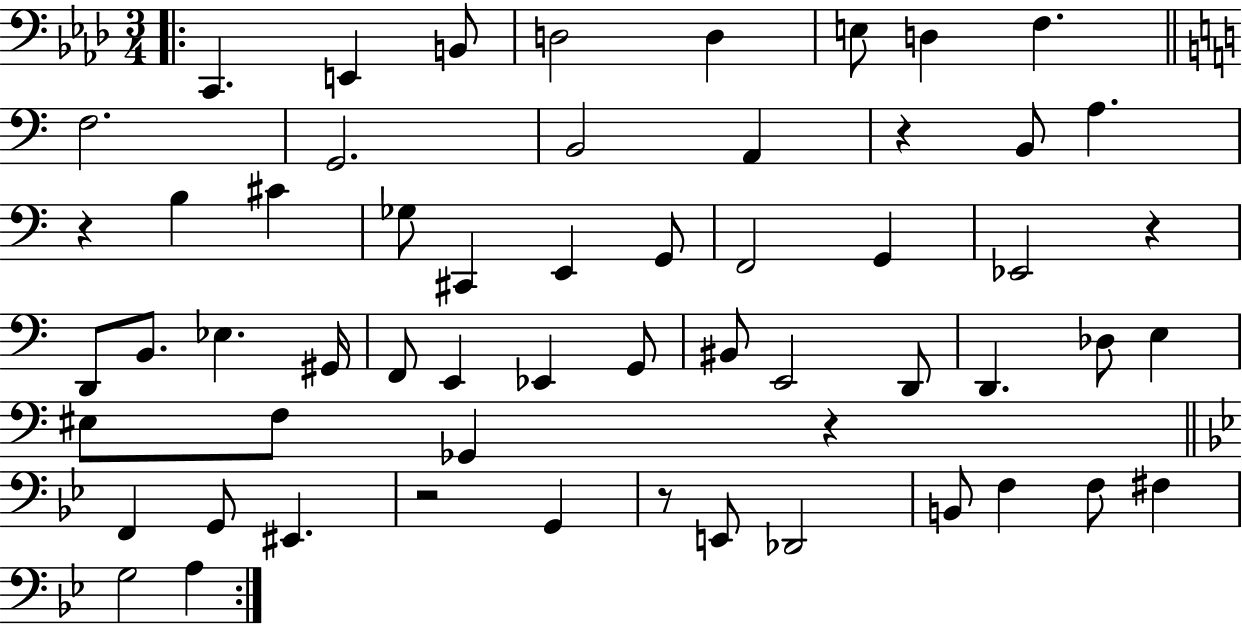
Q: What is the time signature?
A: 3/4